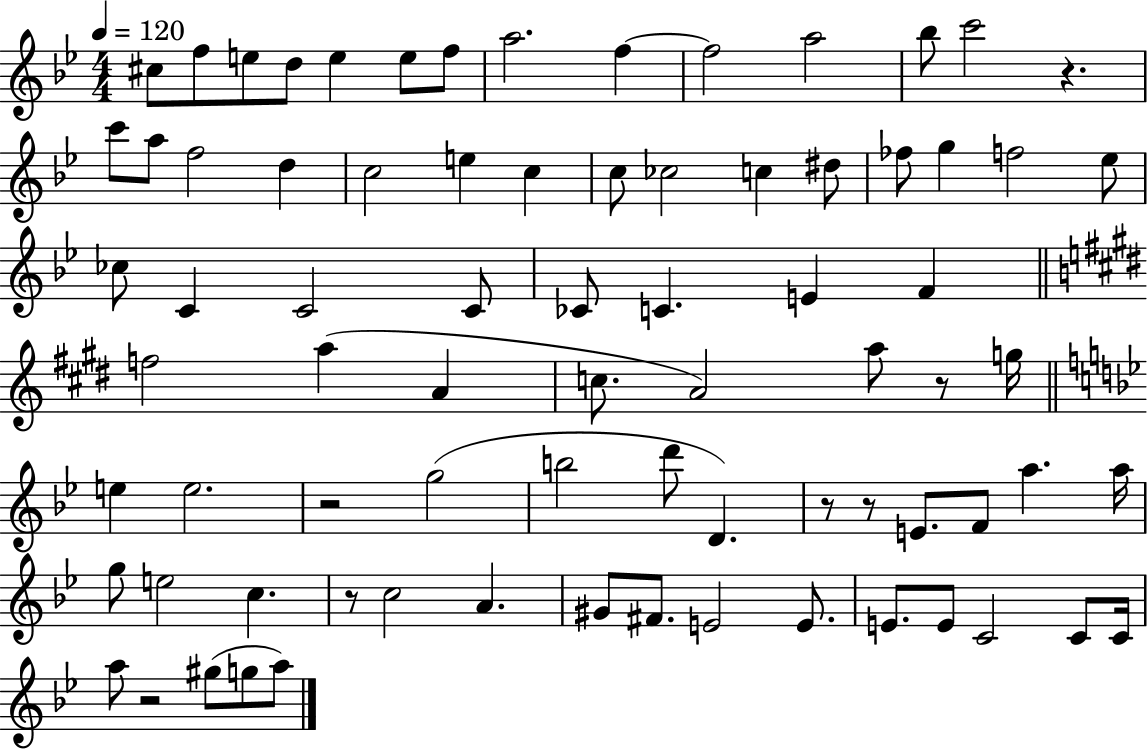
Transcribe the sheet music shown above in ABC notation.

X:1
T:
M:4/4
L:1/8
Q:1/4=120
K:Bb
^c f =e d =e2 =e f | a6 f2- | f4 a4 | b c'4 z3 |
c' a f4 d2 | c4 =e2 c2 | c _c4 =c2 ^d | _f g2 =f4 e |
_c =C2 =C4 =C | _C =C3 =E2 F2 ||
K:E
=f4 (a2 A2 | =c3/2 A4) a z =g/2 ||
K:Gm
=e2 =e6 | z4 (g4 | =b4 d' D3) | z z =E3/2 F a3 a/2 |
g =e4 c3 | z c4 A3 | ^G ^F3/2 =E4 =E3/2 | =E3/2 =E C4 C C/2 |
a z4 (^g =g a) |]